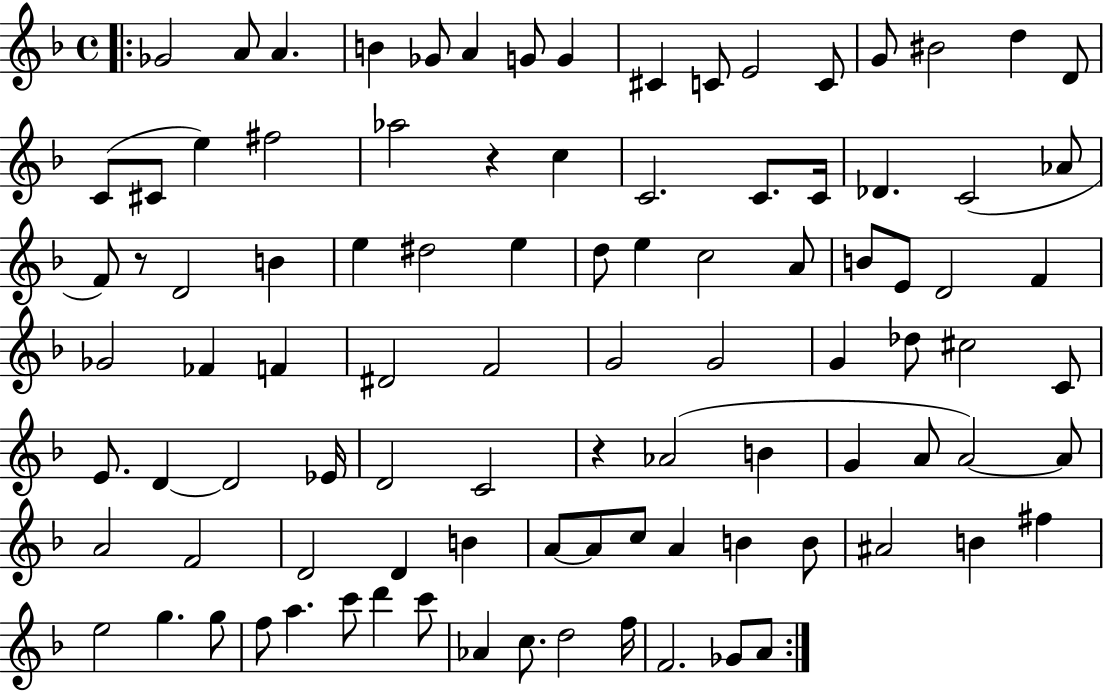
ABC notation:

X:1
T:
M:C
L:1/8
K:F
|: _G4 A A3 | =B2 _G A2 =G =G2 | ^C2 =C E4 =C | G ^B4 d2 D |
(C ^C e2) ^f4 | _a4 z2 c2 | C6 C3/2 C/2 | _D3 (C4 _A |
F) z D4 =B2 | e2 ^d4 e2 | d e2 c4 A | =B E D4 F2 |
_G4 _F2 =F2 | ^D4 F4 | G4 G4 | G2 _d ^c4 =C |
E3/2 D2- D4 _E/2 | D4 C4 | z2 (_A4 =B2 | G2 A A4-) A |
A4 F4 | D4 D2 =B2 | A- A c A2 =B2 =B | ^A4 =B2 ^f2 |
e4 g3 g | f a3 c' d'2 c' | _A2 c3/2 d4 f/2 | F6 _G A :|